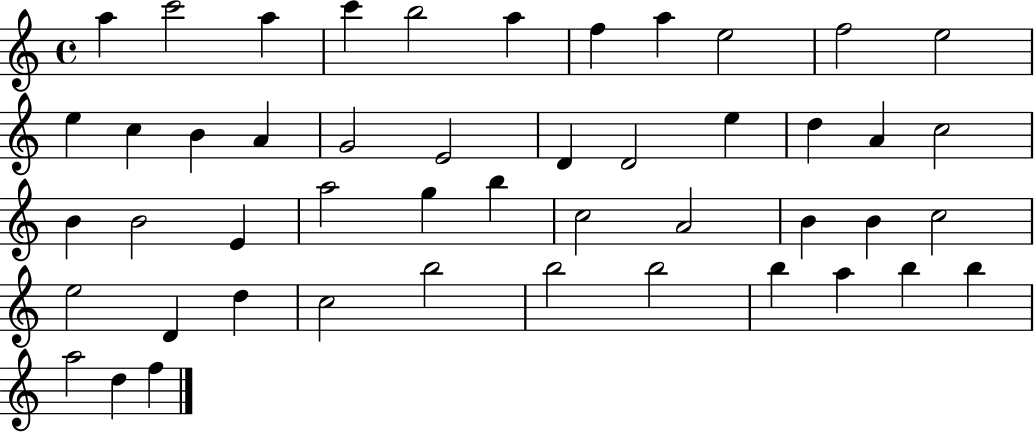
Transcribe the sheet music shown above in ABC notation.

X:1
T:
M:C
L:1/8
K:C
a2 c'4 a2 | c'2 b4 a2 | f2 a2 e4 | f4 e4 |
e2 c2 B2 A2 | G4 E4 | D2 D4 e2 | d2 A2 c4 |
B2 B4 E2 | a4 g2 b2 | c4 A4 | B2 B2 c4 |
e4 D2 d2 | c4 b4 | b4 b4 | b2 a2 b2 b2 |
a4 d2 f2 |]